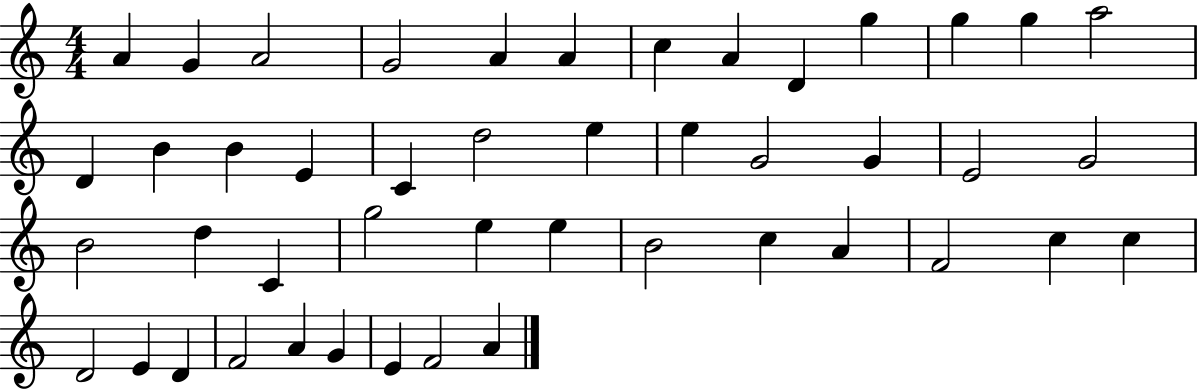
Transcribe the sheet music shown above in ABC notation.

X:1
T:
M:4/4
L:1/8
K:C
A2 G2 A4 | G4 A2 A2 | c2 A2 D2 g2 | g2 g2 a4 |
D2 B2 B2 E2 | C2 d4 e2 | e2 G4 G2 | E4 G4 |
B4 d2 C2 | g4 e2 e2 | B4 c2 A2 | F4 c2 c2 |
D4 E2 D2 | F4 A2 G2 | E2 F4 A2 |]